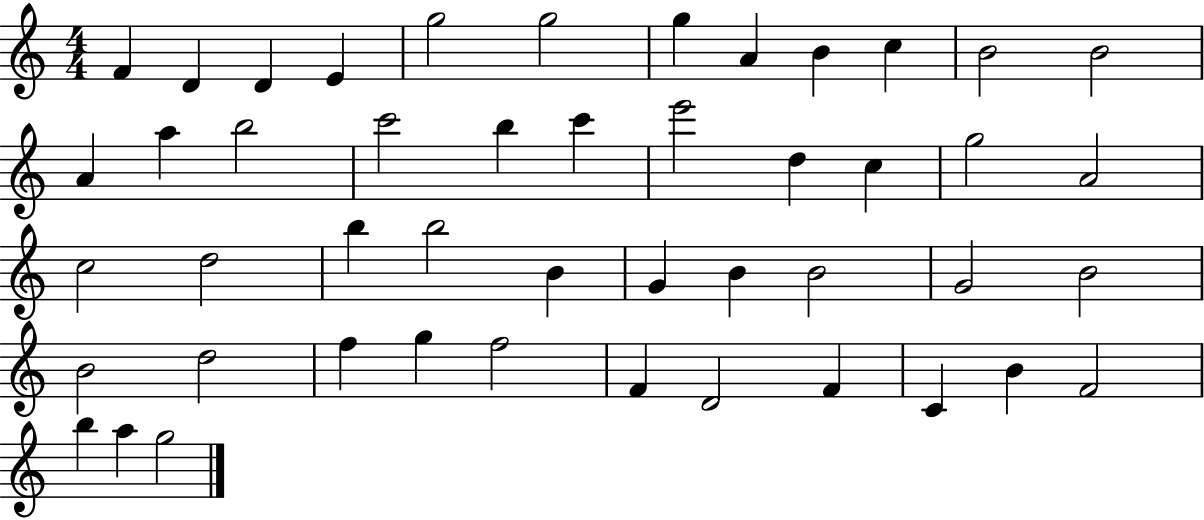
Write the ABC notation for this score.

X:1
T:
M:4/4
L:1/8
K:C
F2 D2 D2 E2 | g4 g4 | g2 A2 B2 c2 | B4 B4 |
A2 a2 b4 | c'4 b2 c'2 | e'4 d2 c2 | g4 A4 |
c4 d4 | b2 b4 B2 | G2 B2 B4 | G4 B4 |
B4 d4 | f2 g2 f4 | F2 D4 F2 | C2 B2 F4 |
b2 a2 g4 |]